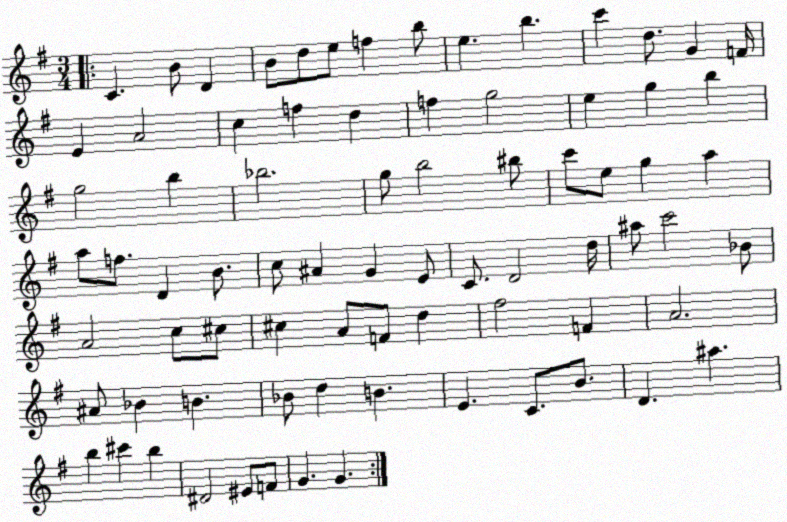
X:1
T:
M:3/4
L:1/8
K:G
|: C3 B D2 | B d e =f2 b | e3 b3 | c'2 d3/2 G2 =F/2 |
E2 A4 | c2 =f2 d2 | =f2 g4 | e2 g2 b2 |
g4 b2 | _b6 | g b4 ^b | c' e g2 a2 |
a =f3/2 D2 B3/2 | c ^A2 G2 E | C3/2 D4 d/2 | ^a c'4 _B |
A4 c ^c | ^c2 A =F d2 | f4 =F2 | A6 |
^A _B2 =B3 | _B d2 =B3 | E3 C3/2 B3/2 | D3 ^a3 |
b2 ^c'2 b2 | ^D4 ^E =F | G3 G3 :|